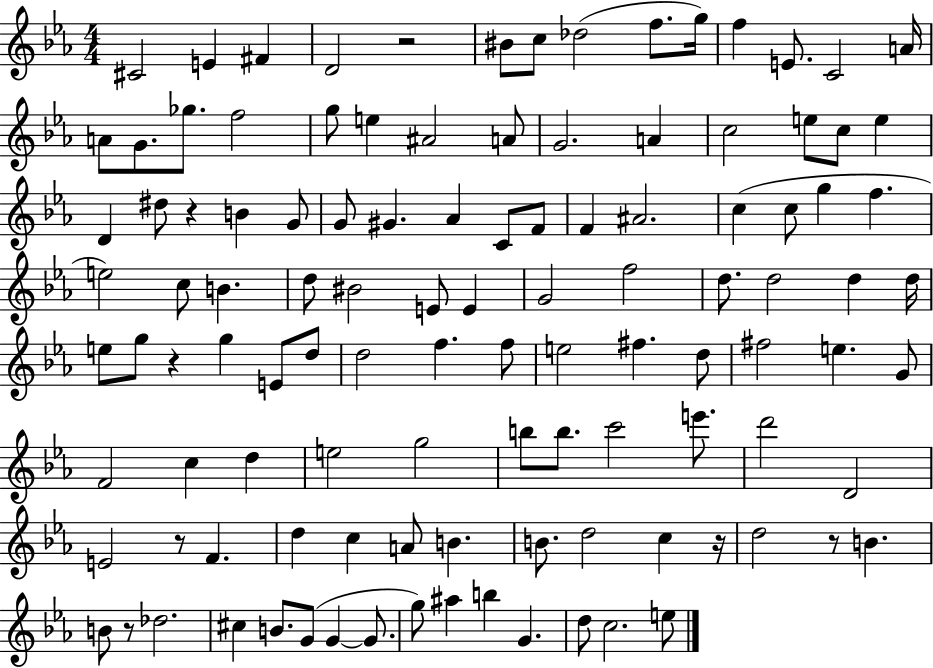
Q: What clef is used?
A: treble